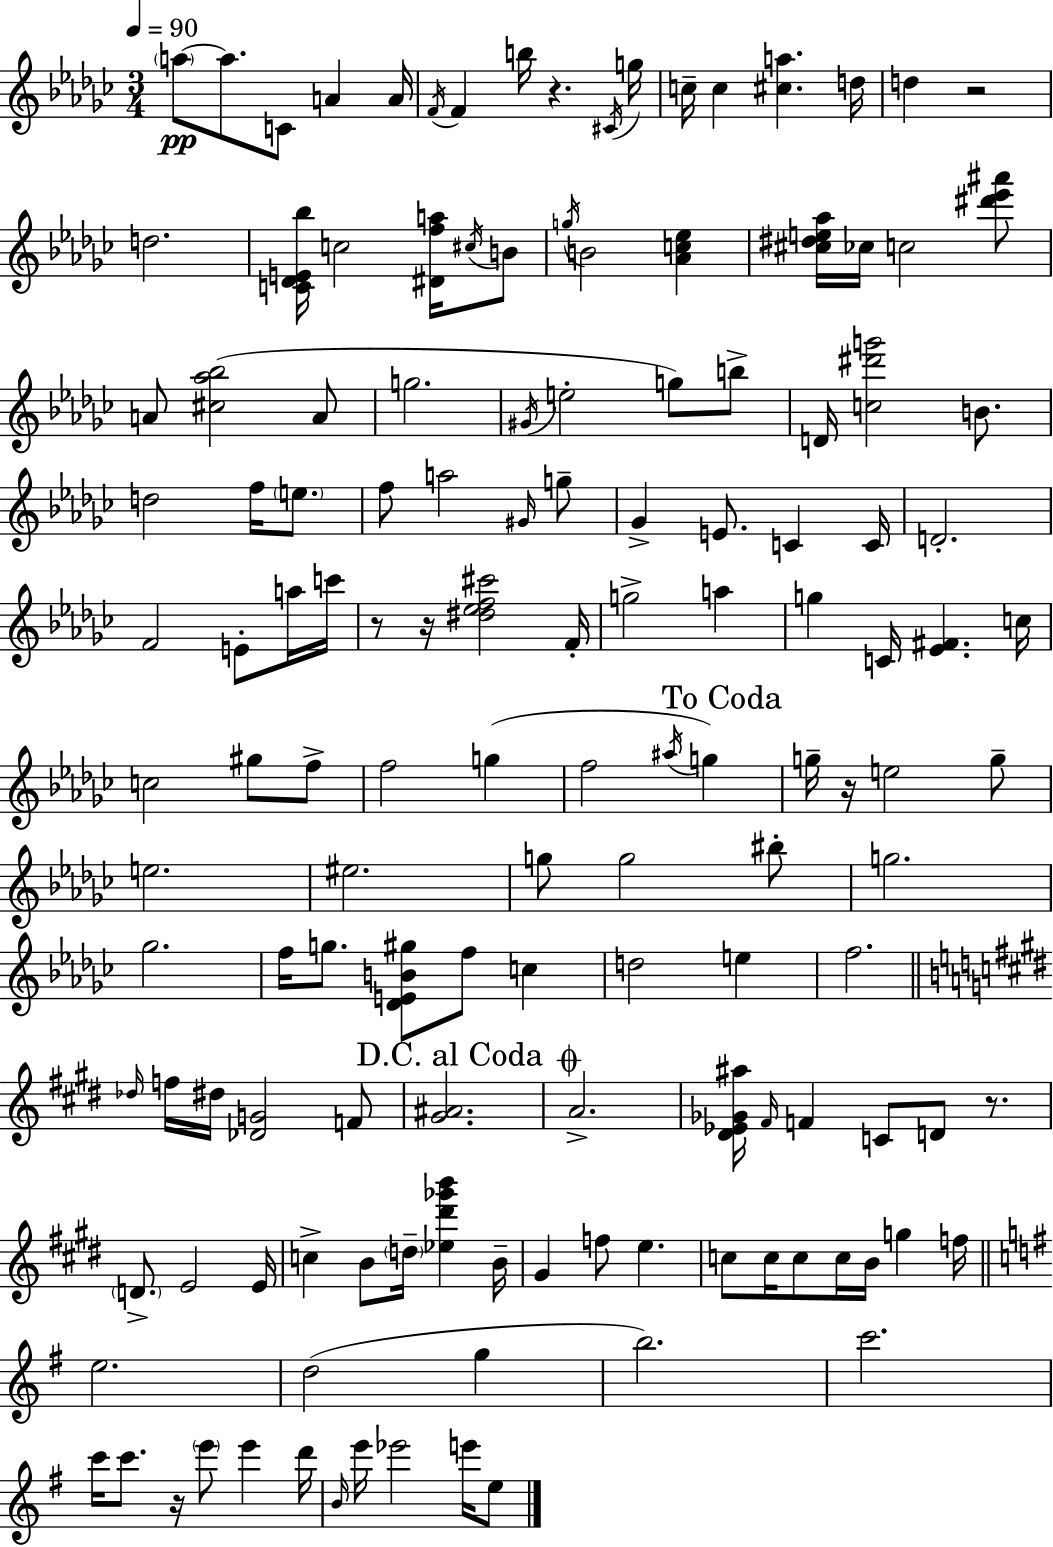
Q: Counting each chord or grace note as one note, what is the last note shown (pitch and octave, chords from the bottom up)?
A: E5